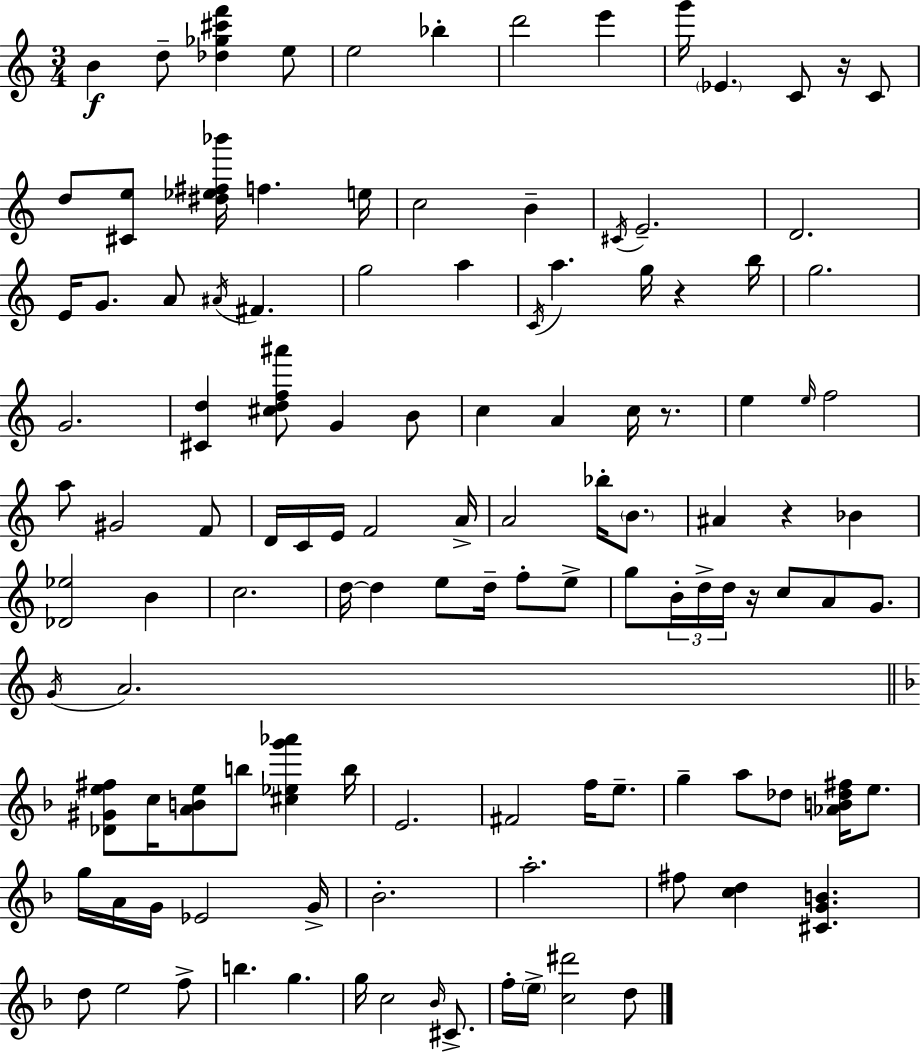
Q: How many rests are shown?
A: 5